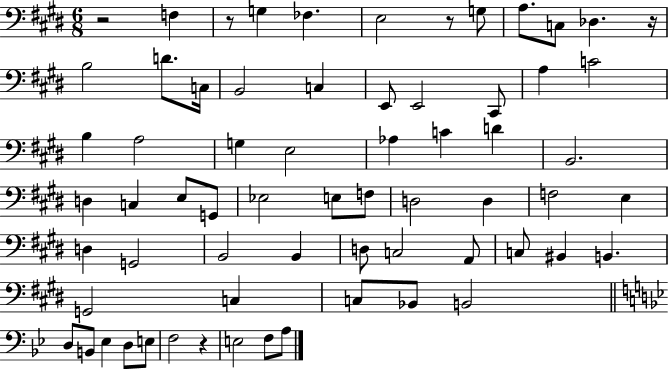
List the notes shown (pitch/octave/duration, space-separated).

R/h F3/q R/e G3/q Fb3/q. E3/h R/e G3/e A3/e. C3/e Db3/q. R/s B3/h D4/e. C3/s B2/h C3/q E2/e E2/h C#2/e A3/q C4/h B3/q A3/h G3/q E3/h Ab3/q C4/q D4/q B2/h. D3/q C3/q E3/e G2/e Eb3/h E3/e F3/e D3/h D3/q F3/h E3/q D3/q G2/h B2/h B2/q D3/e C3/h A2/e C3/e B#2/q B2/q. G2/h C3/q C3/e Bb2/e B2/h D3/e B2/e Eb3/q D3/e E3/e F3/h R/q E3/h F3/e A3/e